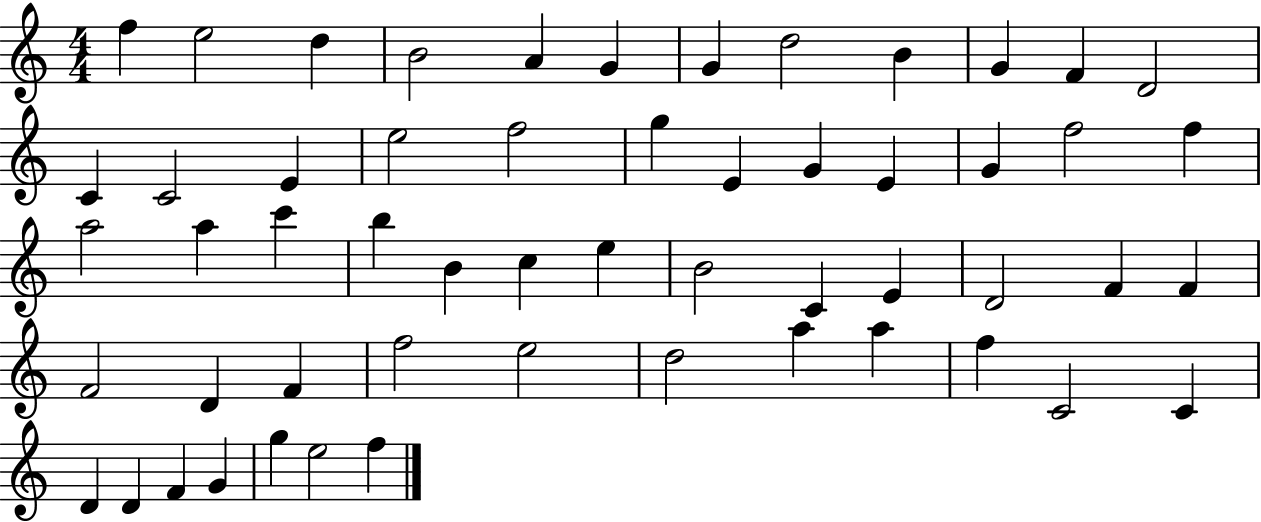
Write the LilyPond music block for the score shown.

{
  \clef treble
  \numericTimeSignature
  \time 4/4
  \key c \major
  f''4 e''2 d''4 | b'2 a'4 g'4 | g'4 d''2 b'4 | g'4 f'4 d'2 | \break c'4 c'2 e'4 | e''2 f''2 | g''4 e'4 g'4 e'4 | g'4 f''2 f''4 | \break a''2 a''4 c'''4 | b''4 b'4 c''4 e''4 | b'2 c'4 e'4 | d'2 f'4 f'4 | \break f'2 d'4 f'4 | f''2 e''2 | d''2 a''4 a''4 | f''4 c'2 c'4 | \break d'4 d'4 f'4 g'4 | g''4 e''2 f''4 | \bar "|."
}